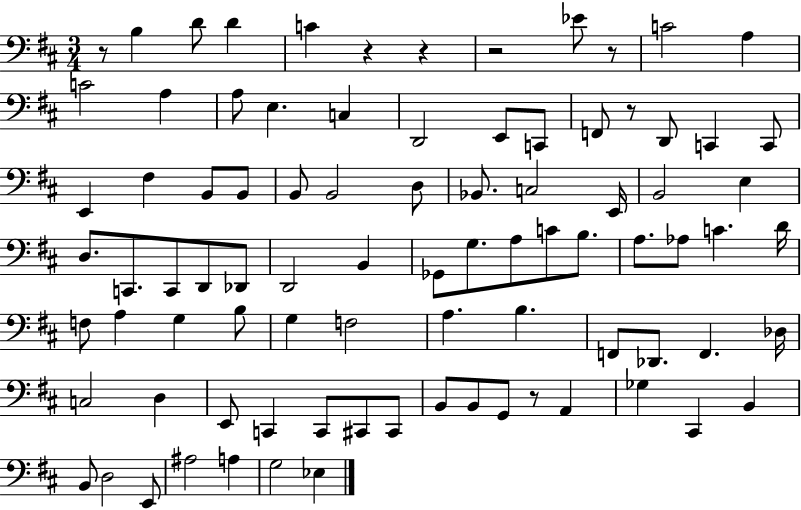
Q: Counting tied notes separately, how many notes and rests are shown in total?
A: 87